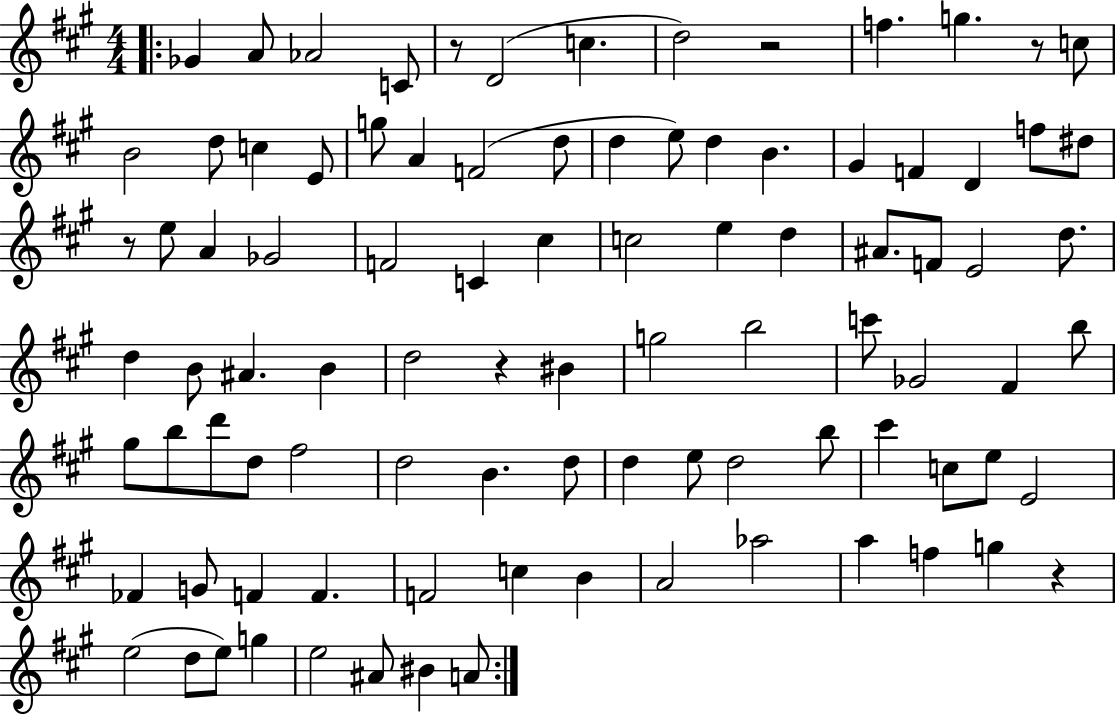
Gb4/q A4/e Ab4/h C4/e R/e D4/h C5/q. D5/h R/h F5/q. G5/q. R/e C5/e B4/h D5/e C5/q E4/e G5/e A4/q F4/h D5/e D5/q E5/e D5/q B4/q. G#4/q F4/q D4/q F5/e D#5/e R/e E5/e A4/q Gb4/h F4/h C4/q C#5/q C5/h E5/q D5/q A#4/e. F4/e E4/h D5/e. D5/q B4/e A#4/q. B4/q D5/h R/q B#4/q G5/h B5/h C6/e Gb4/h F#4/q B5/e G#5/e B5/e D6/e D5/e F#5/h D5/h B4/q. D5/e D5/q E5/e D5/h B5/e C#6/q C5/e E5/e E4/h Fb4/q G4/e F4/q F4/q. F4/h C5/q B4/q A4/h Ab5/h A5/q F5/q G5/q R/q E5/h D5/e E5/e G5/q E5/h A#4/e B#4/q A4/e